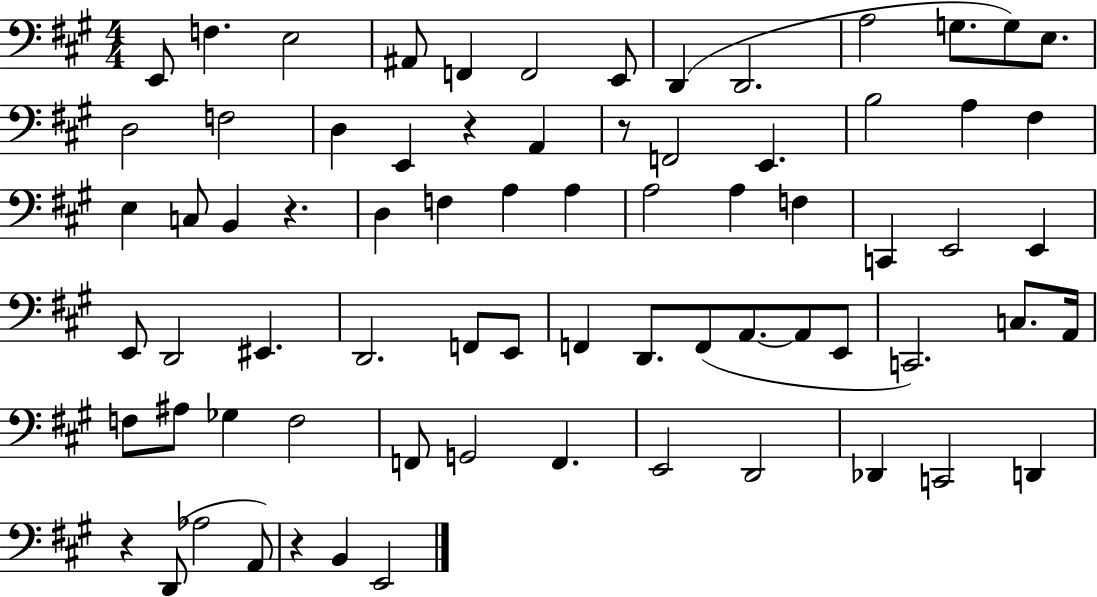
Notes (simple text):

E2/e F3/q. E3/h A#2/e F2/q F2/h E2/e D2/q D2/h. A3/h G3/e. G3/e E3/e. D3/h F3/h D3/q E2/q R/q A2/q R/e F2/h E2/q. B3/h A3/q F#3/q E3/q C3/e B2/q R/q. D3/q F3/q A3/q A3/q A3/h A3/q F3/q C2/q E2/h E2/q E2/e D2/h E#2/q. D2/h. F2/e E2/e F2/q D2/e. F2/e A2/e. A2/e E2/e C2/h. C3/e. A2/s F3/e A#3/e Gb3/q F3/h F2/e G2/h F2/q. E2/h D2/h Db2/q C2/h D2/q R/q D2/e Ab3/h A2/e R/q B2/q E2/h